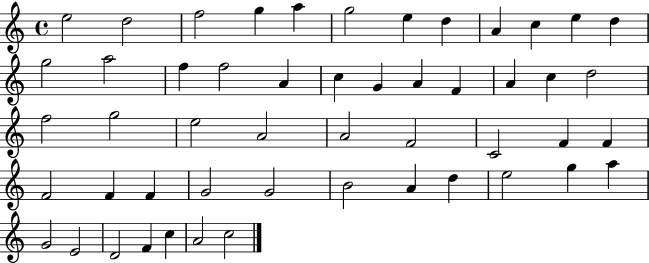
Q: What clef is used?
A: treble